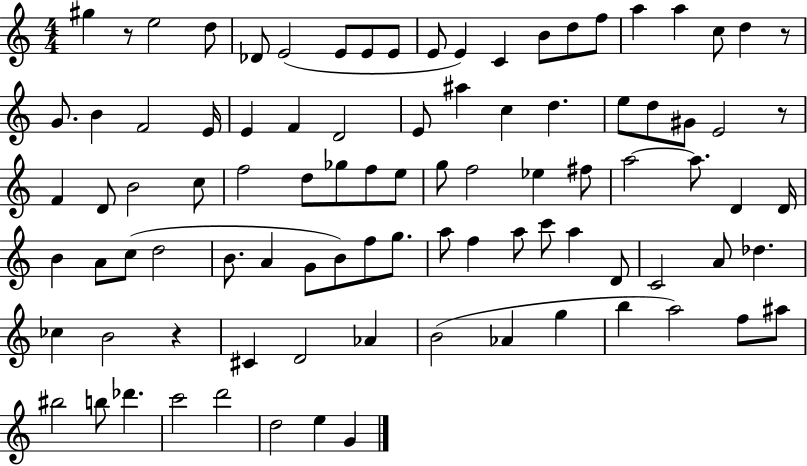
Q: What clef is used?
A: treble